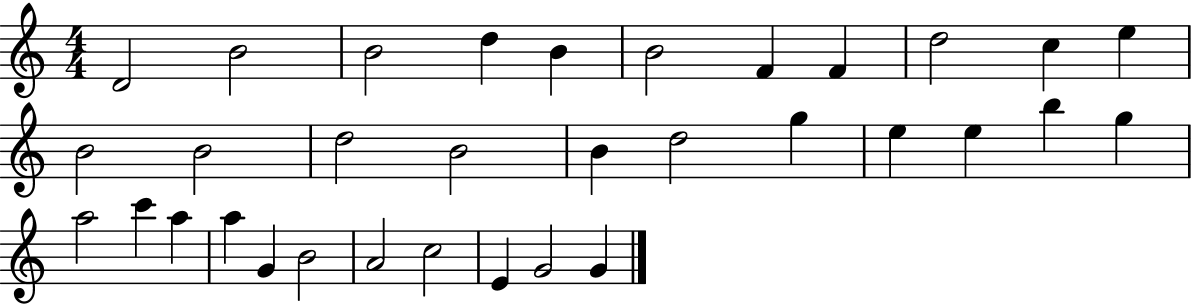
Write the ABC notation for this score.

X:1
T:
M:4/4
L:1/8
K:C
D4 B4 | B4 d2 B2 | B4 F2 F2 | d4 c2 e2 |
B4 B4 | d4 B4 | B2 d4 g2 | e2 e2 b2 g2 |
a4 c'2 a2 | a2 G2 B4 | A4 c4 | E2 G4 G2 |]